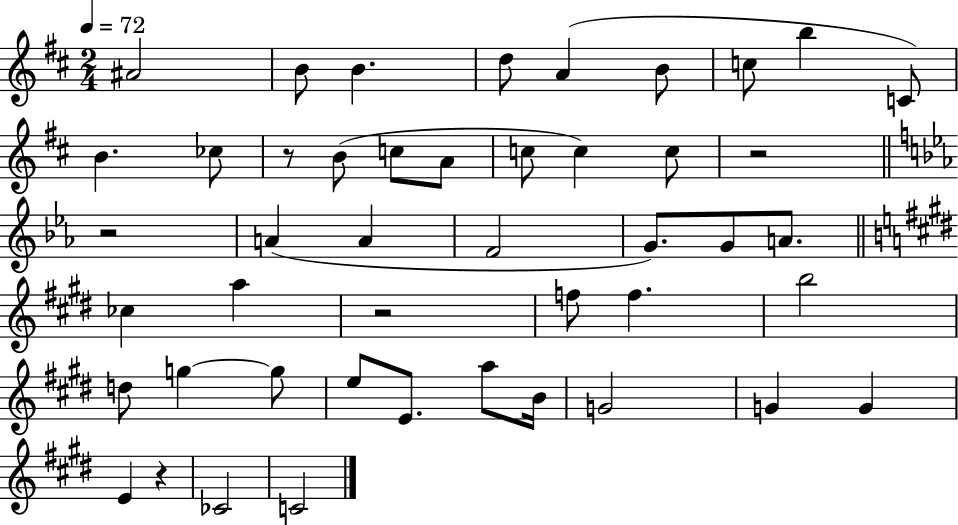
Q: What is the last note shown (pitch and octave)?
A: C4